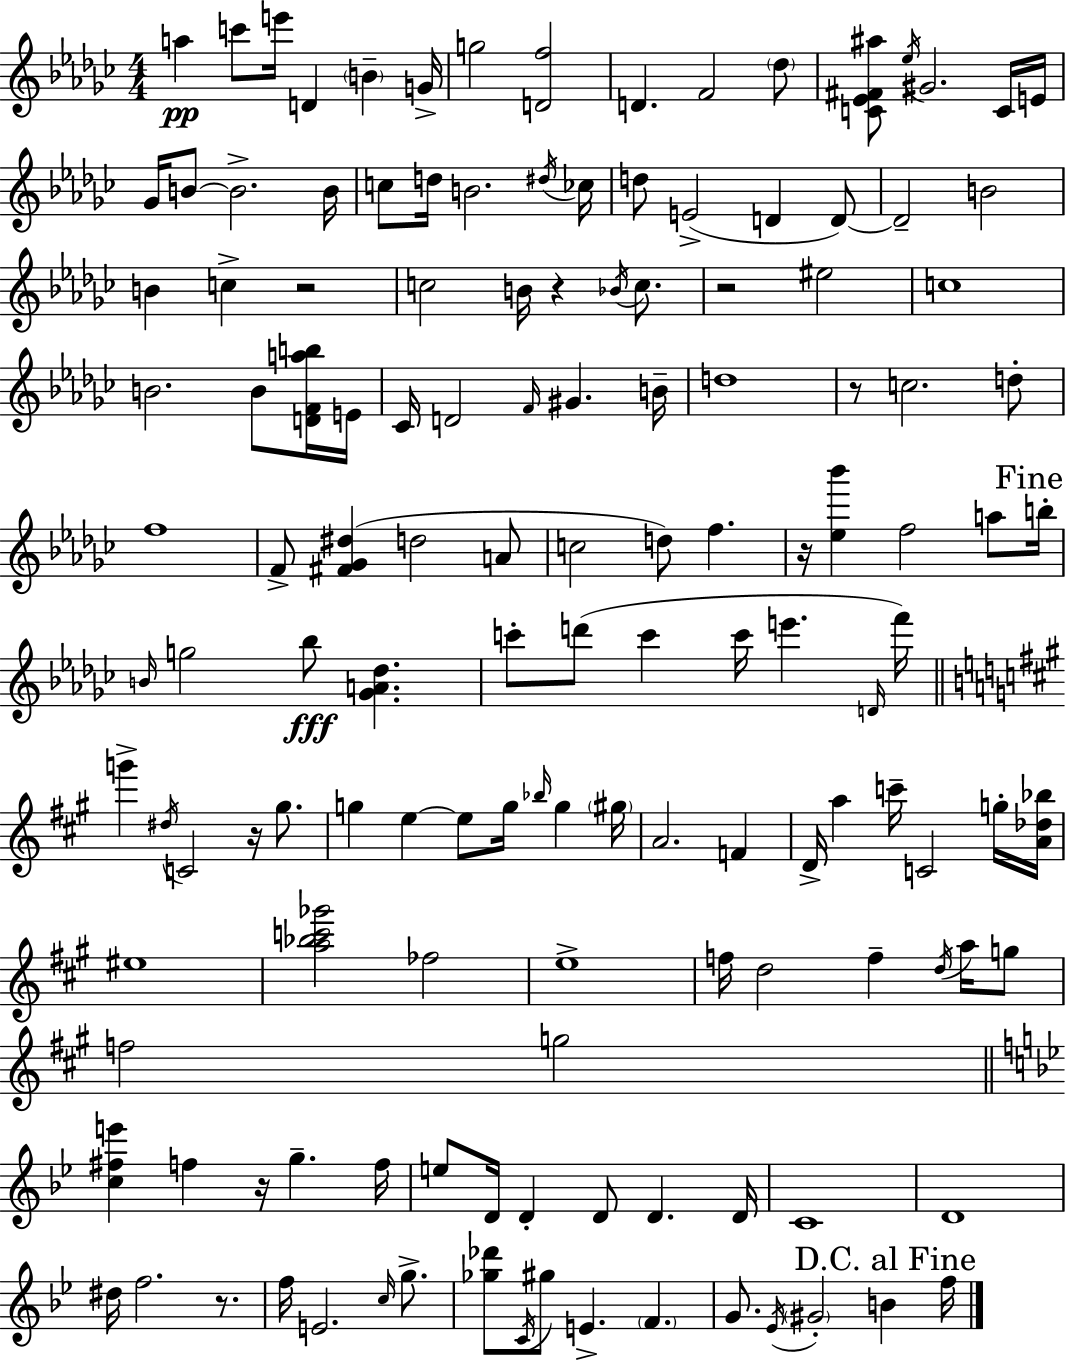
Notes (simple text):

A5/q C6/e E6/s D4/q B4/q G4/s G5/h [D4,F5]/h D4/q. F4/h Db5/e [C4,Eb4,F#4,A#5]/e {Eb5/s} G#4/h. C4/s E4/s Gb4/s B4/e B4/h. B4/s C5/e D5/s B4/h. {D#5/s} Cb5/s D5/e E4/h D4/q D4/e D4/h B4/h B4/q C5/q R/h C5/h B4/s R/q {Bb4/s} C5/e. R/h E#5/h C5/w B4/h. B4/e [D4,F4,A5,B5]/s E4/s Cb4/s D4/h {F4/s} G#4/q. B4/s D5/w R/e C5/h. D5/e F5/w F4/e [F#4,Gb4,D#5]/q D5/h A4/e C5/h D5/e F5/q. R/s [Eb5,Bb6]/q F5/h A5/e B5/s {B4/s} G5/h Bb5/e [Gb4,A4,Db5]/q. C6/e D6/e C6/q C6/s E6/q. {D4/s} F6/s G6/q {D#5/s} C4/h R/s G#5/e. G5/q E5/q E5/e G5/s {Bb5/s} G5/q G#5/s A4/h. F4/q D4/s A5/q C6/s C4/h G5/s [A4,Db5,Bb5]/s E#5/w [A5,Bb5,C6,Gb6]/h Fb5/h E5/w F5/s D5/h F5/q {D5/s} A5/s G5/e F5/h G5/h [C5,F#5,E6]/q F5/q R/s G5/q. F5/s E5/e D4/s D4/q D4/e D4/q. D4/s C4/w D4/w D#5/s F5/h. R/e. F5/s E4/h. {C5/s} G5/e. [Gb5,Db6]/e {C4/s} G#5/e E4/q. F4/q. G4/e. {Eb4/s} G#4/h B4/q F5/s